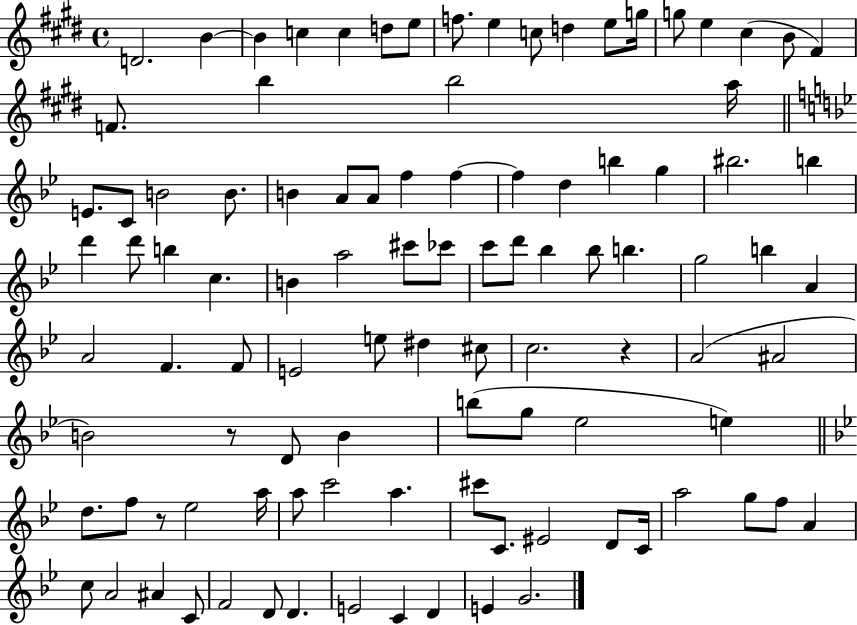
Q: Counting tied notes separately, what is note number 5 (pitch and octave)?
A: C5